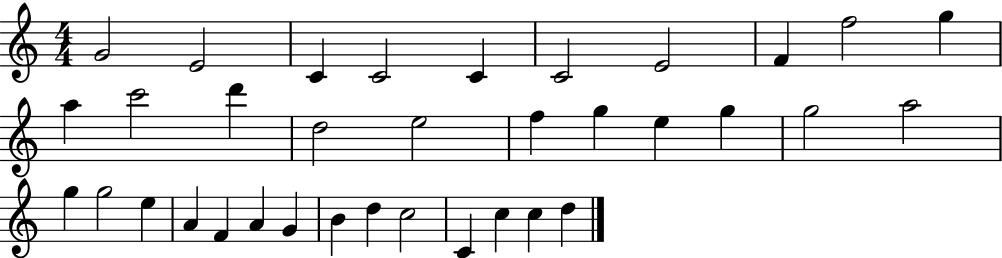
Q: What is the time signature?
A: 4/4